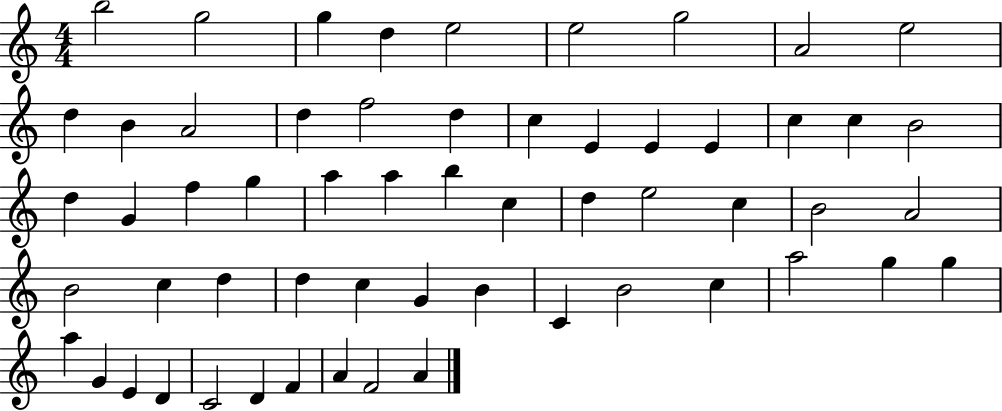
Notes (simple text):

B5/h G5/h G5/q D5/q E5/h E5/h G5/h A4/h E5/h D5/q B4/q A4/h D5/q F5/h D5/q C5/q E4/q E4/q E4/q C5/q C5/q B4/h D5/q G4/q F5/q G5/q A5/q A5/q B5/q C5/q D5/q E5/h C5/q B4/h A4/h B4/h C5/q D5/q D5/q C5/q G4/q B4/q C4/q B4/h C5/q A5/h G5/q G5/q A5/q G4/q E4/q D4/q C4/h D4/q F4/q A4/q F4/h A4/q